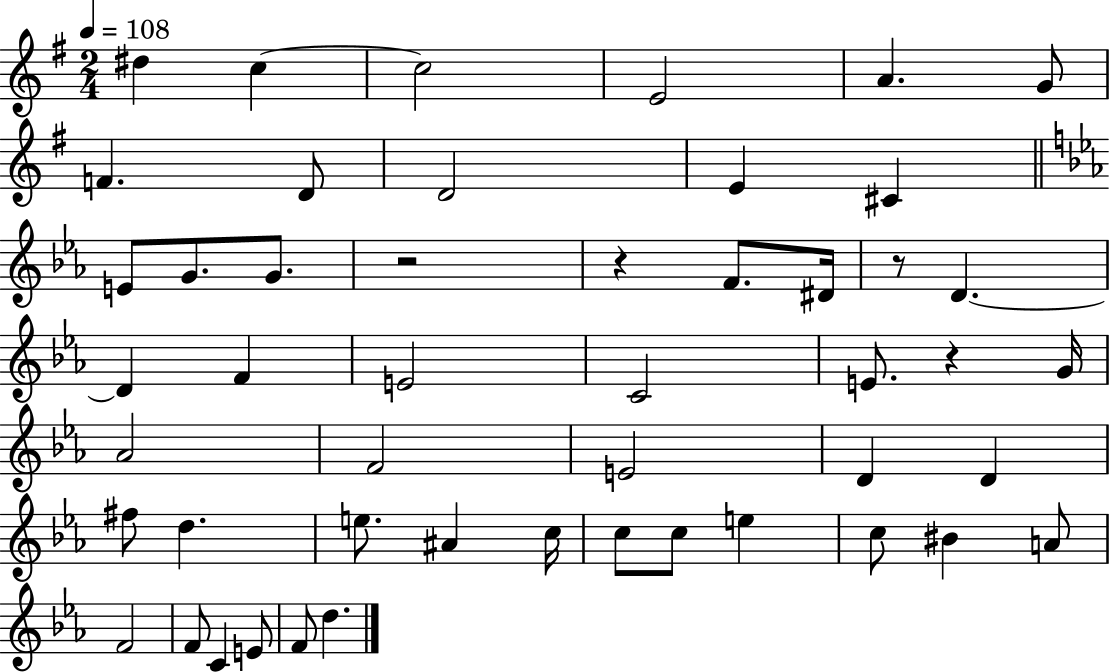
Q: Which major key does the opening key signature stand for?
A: G major